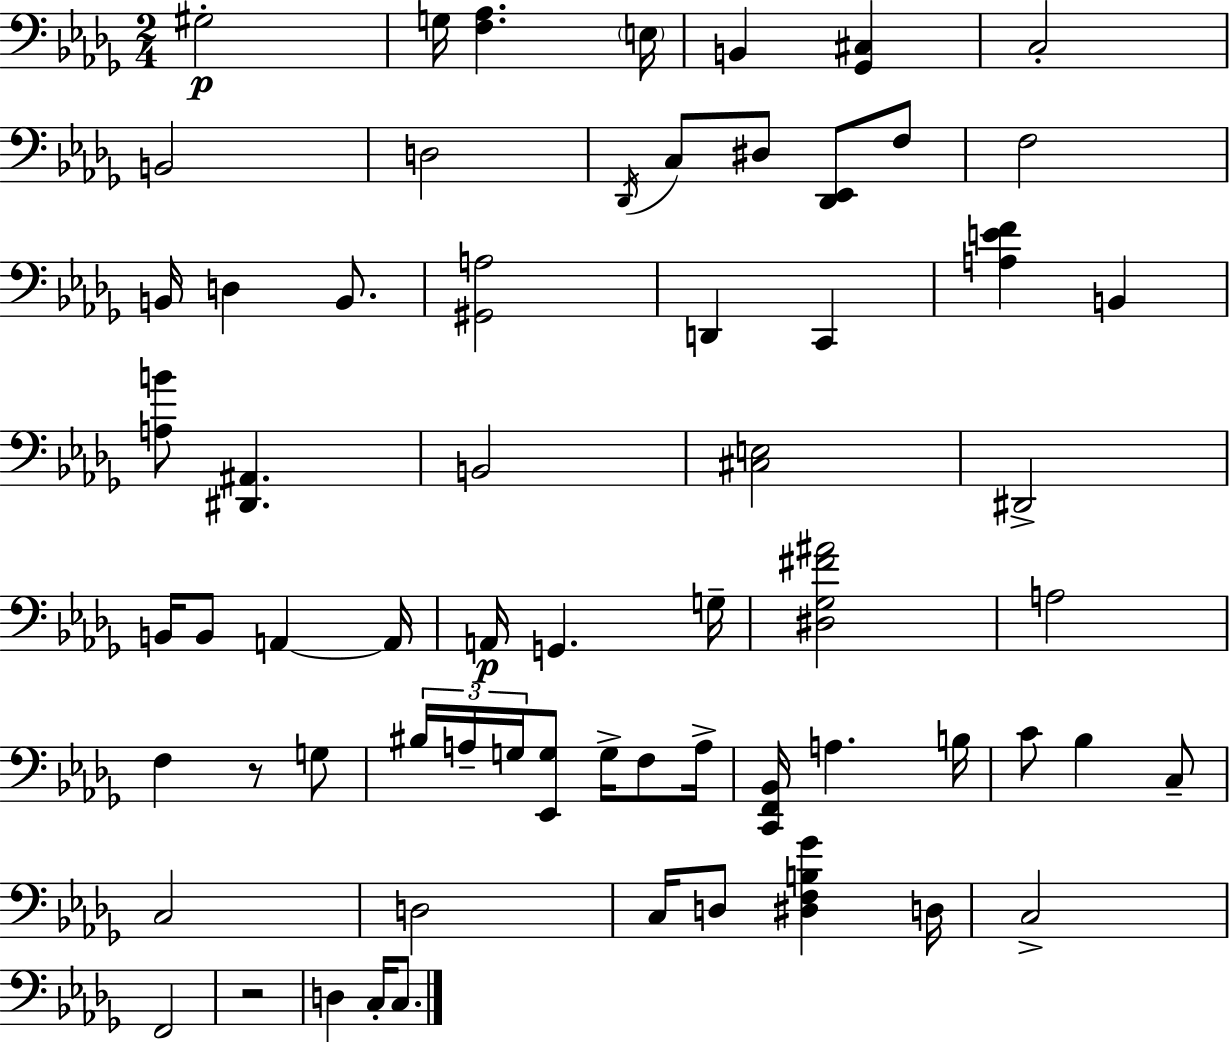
X:1
T:
M:2/4
L:1/8
K:Bbm clef=bass
!p!.^G,4 | =G,/2 [F,A,]3 =E,/2 | =B,,2 [G,,^C,]2 | .C,4 |
=B,,4 | =D,4 | {/D,,/2} C, ^D, [_D,,E,,] F, | F,4 |
=B,,/2 =D,2 =B,,3/2 | [^G,,=A,]4 | =D,,2 C,,2 | [=A,=EF]2 =B,,2 |
[=A,=B] [^D,,^A,,]3 | =B,,4 | [^C,=E,]4 | !accent!^D,,4 |
=B,,/2 =B,, =A,,2- =A,,/2 | !p!=A,,/2 =G,,3 !tenuto!=G,/2 | [^D,G,^F^A]4 | =A,4 |
F,2 z =G, | (3^B,/2 !tenuto!=A,/2 =G,/2 [E,,=G,] !accent!=G,/2 F, !accent!=A,/2 | [C,,F,,B,,]/2 =A,3 =B,/2 | C B,2 !tenuto!C, |
C,4 | =D,4 | C,/2 =D, [^D,F,=B,G]2 =D,/2 | !accent!C,4 |
F,,4 | z4 | =D,2 .C,/2 C,3/2 |]